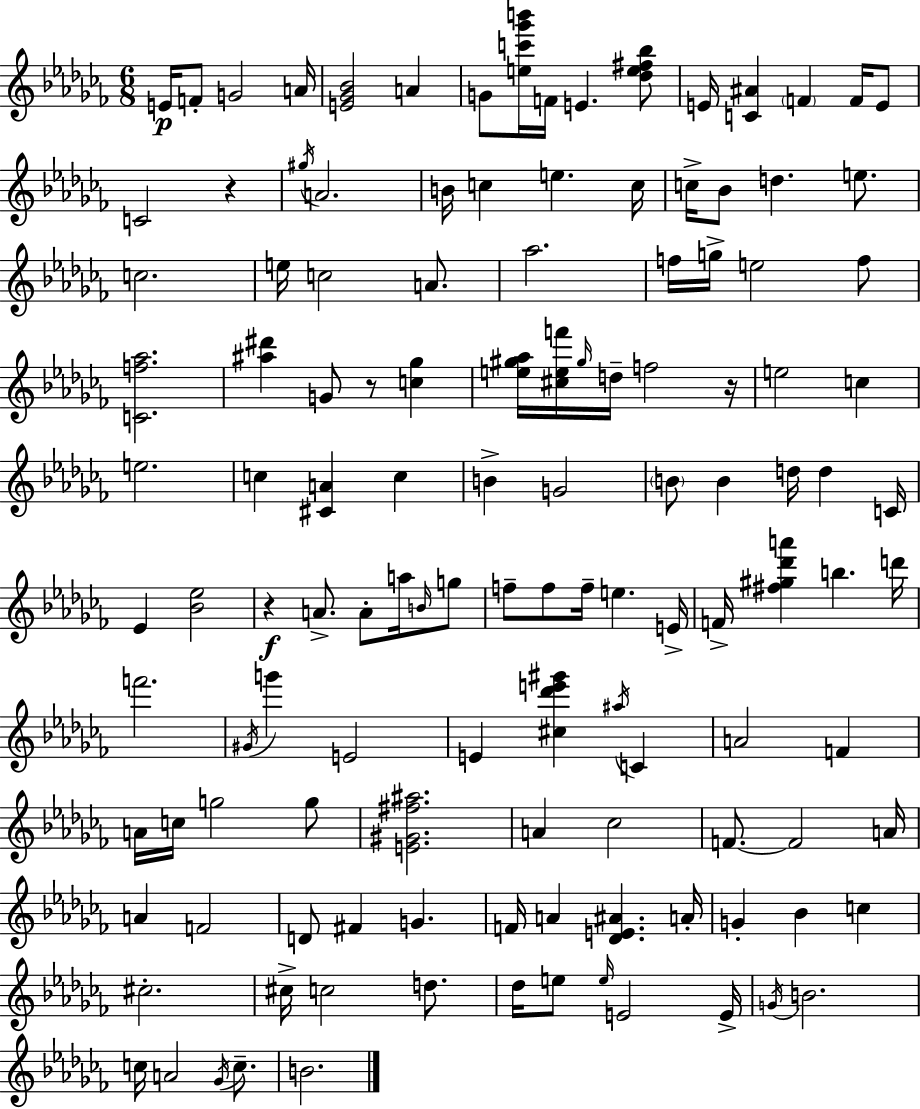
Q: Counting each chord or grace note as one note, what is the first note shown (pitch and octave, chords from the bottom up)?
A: E4